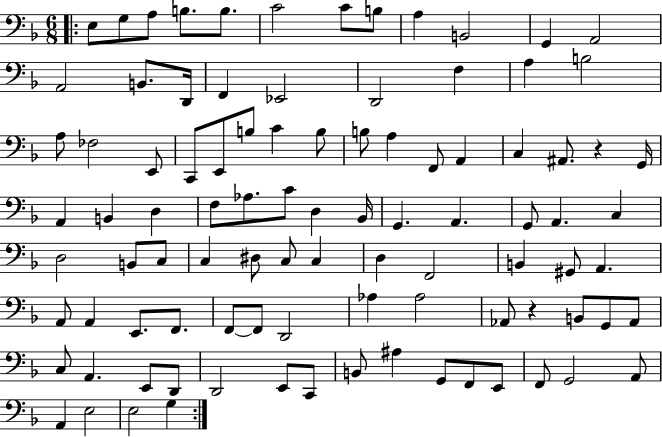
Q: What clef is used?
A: bass